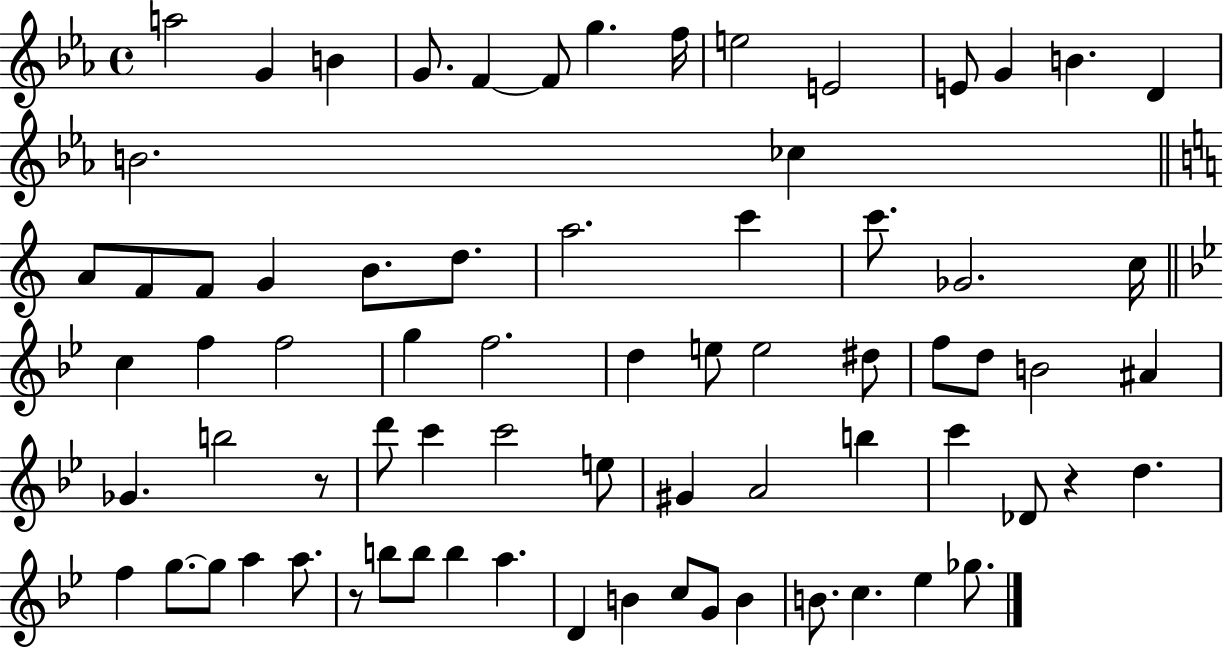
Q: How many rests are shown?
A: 3